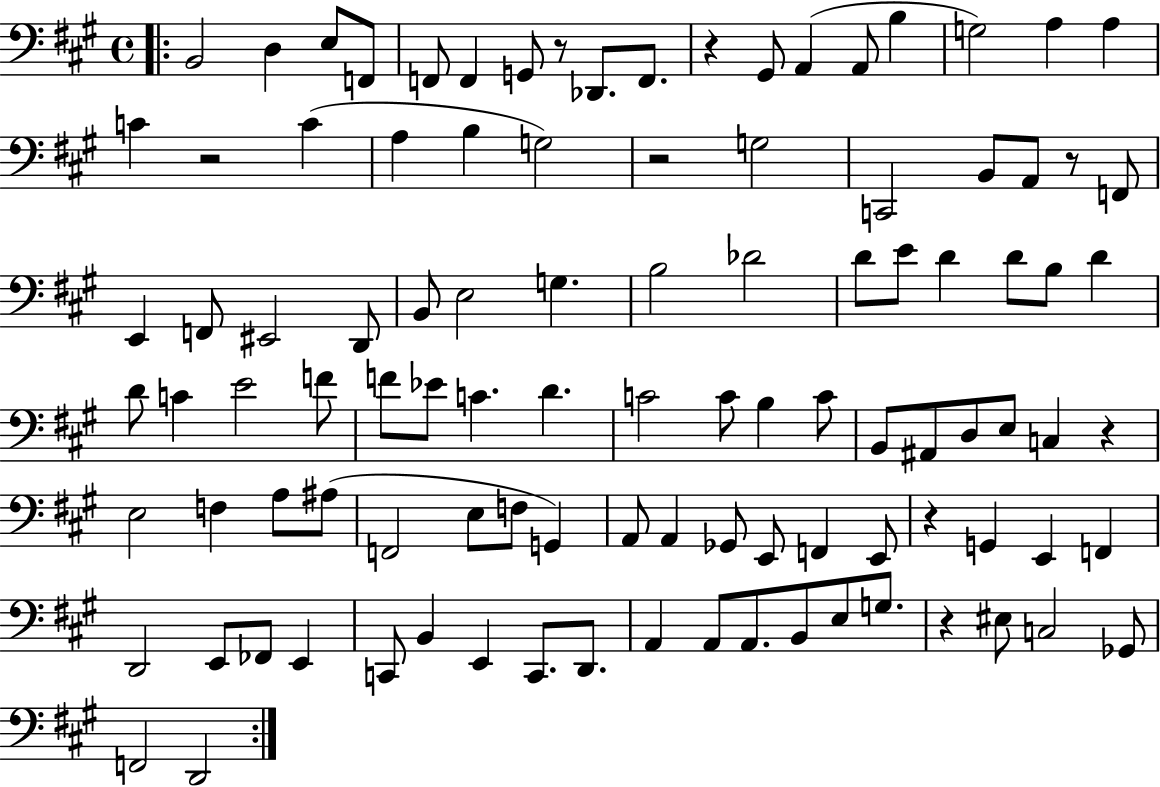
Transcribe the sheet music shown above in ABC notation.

X:1
T:
M:C
L:1/8
K:A clef=bass
|: B,,4 D,2 E, =F,, | =F,, =F,,2 =G,, z _D,,3/2 =F,,3/2 | z2 G,, (A,,2 A,, B,2 | =G,4) A,2 A,2 |
=C2 z4 (=C2 | A,2 B,2 =G,4) | z4 =G,4 | =C,,4 B,, A,, z =F,, |
E,,2 =F,, ^E,,4 D,, | B,, E,4 =G,3 | B,4 _D4 | D E D2 D B, D2 |
D =C2 E4 =F | =F _E =C3 D3 | =C4 =C B,2 =C | B,, ^A,, D, E, =C,2 z2 |
E,4 =F,2 A, (^A, | =F,,4 E, =F, =G,,2) | A,, A,,2 _G,, E,, =F,,2 E,, | z2 =G,,2 E,,2 =F,,2 |
D,,4 E,, _F,, E,,2 | =C,, B,,2 E,,2 =C,,3/2 D,,3/2 | A,,2 A,, A,,3/2 B,, E, =G,3/2 | z2 ^E, =C,4 _G,, |
=F,,4 D,,4 :|